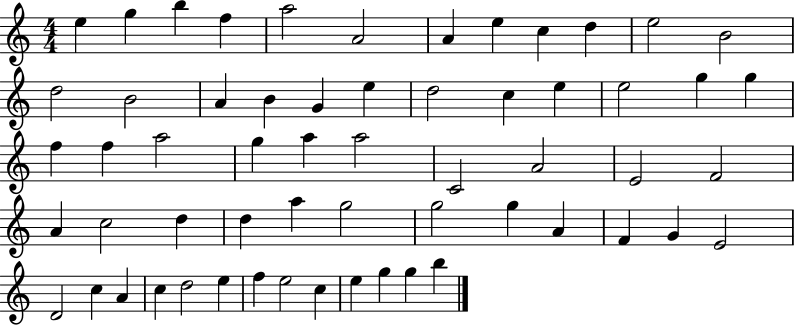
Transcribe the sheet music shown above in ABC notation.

X:1
T:
M:4/4
L:1/8
K:C
e2 g2 b2 f2 | a4 A4 | A2 e2 c2 d2 | e4 B4 |
d4 B4 | A2 B2 G2 e2 | d4 c2 e2 | e4 g2 g2 |
f2 f2 a4 | g2 a2 a4 | C4 A4 | E4 F4 |
A2 c4 d2 | d2 a2 g4 | g4 g2 A2 | F2 G2 E4 |
D4 c2 A2 | c2 d4 e2 | f2 e4 c2 | e2 g2 g2 b2 |]